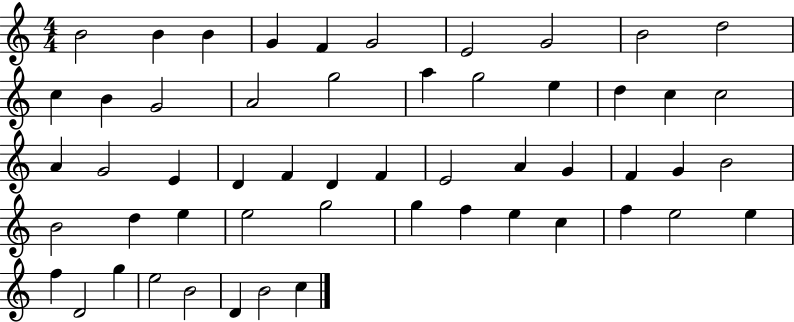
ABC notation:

X:1
T:
M:4/4
L:1/8
K:C
B4 B2 B2 | G2 F2 G4 | E4 G4 | B4 d4 |
c2 B2 G4 | A4 g4 | a2 g4 e2 | d2 c2 c4 |
A2 G4 E2 | D2 F2 D2 F2 | E4 A2 G2 | F2 G2 B4 |
B4 d2 e2 | e4 g4 | g2 f2 e2 c2 | f2 e4 e2 |
f2 D4 g2 | e4 B4 | D2 B4 c2 |]